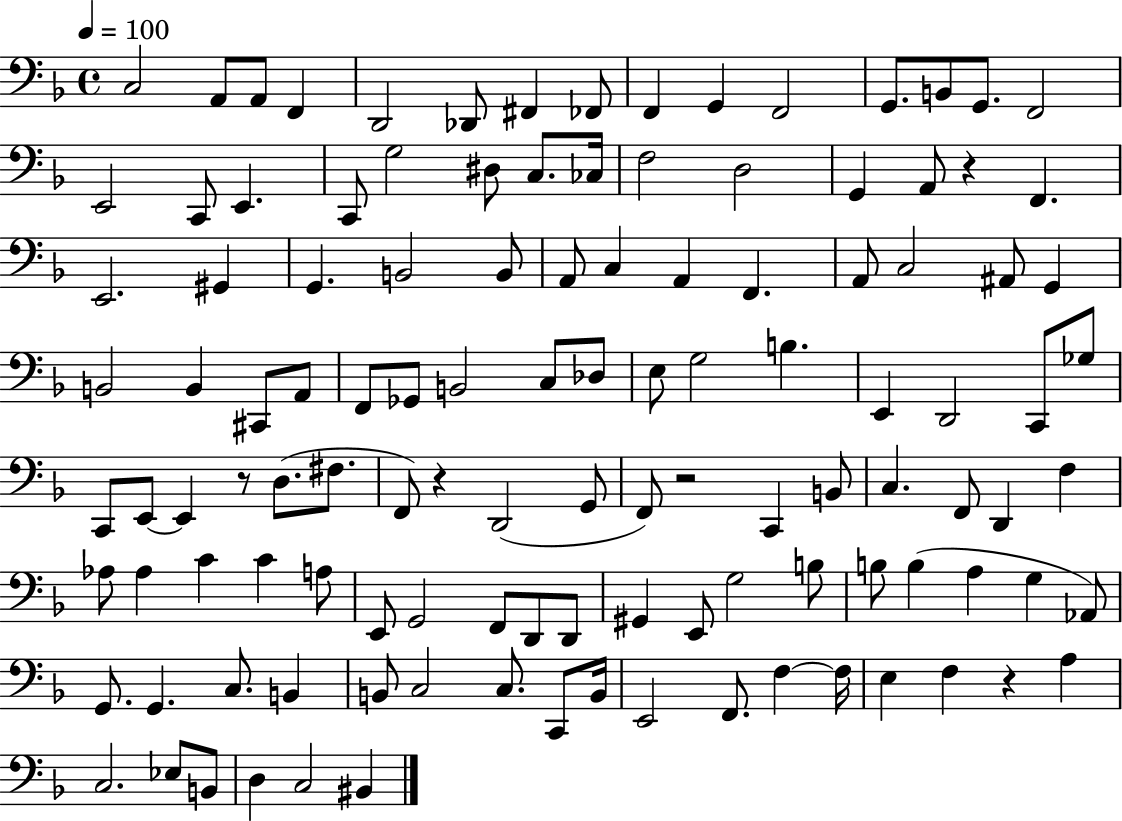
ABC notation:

X:1
T:
M:C
L:1/8
Q:1/4=100
K:F clef=bass
C,4 A,, A,, F,,2 | D,,4 _D,, ^F,,2 _F,, | F,,2 G,,2 F,,4 | G,,3/2 =B,, G,,3/2 F,,4 |
E,,4 C,, E,,3 | C,, G,4 ^D, C,3/2 _C,/2 | F,4 D,4 | G,,2 A,, z2 F,,3 |
E,,6 ^G,,2 | G,,3 =B,,4 =B,, | A,, C,2 A,,2 F,,3 | A,, C,4 ^A,, G,,2 |
=B,,4 =B,,2 ^C,, A,, | F,, _G,, =B,,4 C, _D, | E, G,4 =B,3 | E,,2 D,,4 C,, _G, |
C,, E,,- E,,2 z (D,3/2 ^F,3/2 | F,,) z2 (D,,4 G,, | F,,) z4 C,,2 =B,, | C,3 F,, D,,2 F,2 |
_A, _A,2 C2 C2 =A, | E,, G,,4 F,, D,, D,, | ^G,,2 E,, =G,4 =B, | =B, (=B,2 A,2 G,2 _A,,) |
G,,3/2 G,,3 C,3/2 =B,,2 | =B,, C,4 C,3/2 C,, =B,,/2 | E,,4 F,,3/2 F,2- F,/2 | E,2 F,2 z2 A,2 |
C,6 _E, =B,, | D,2 C,4 ^B,,2 |]